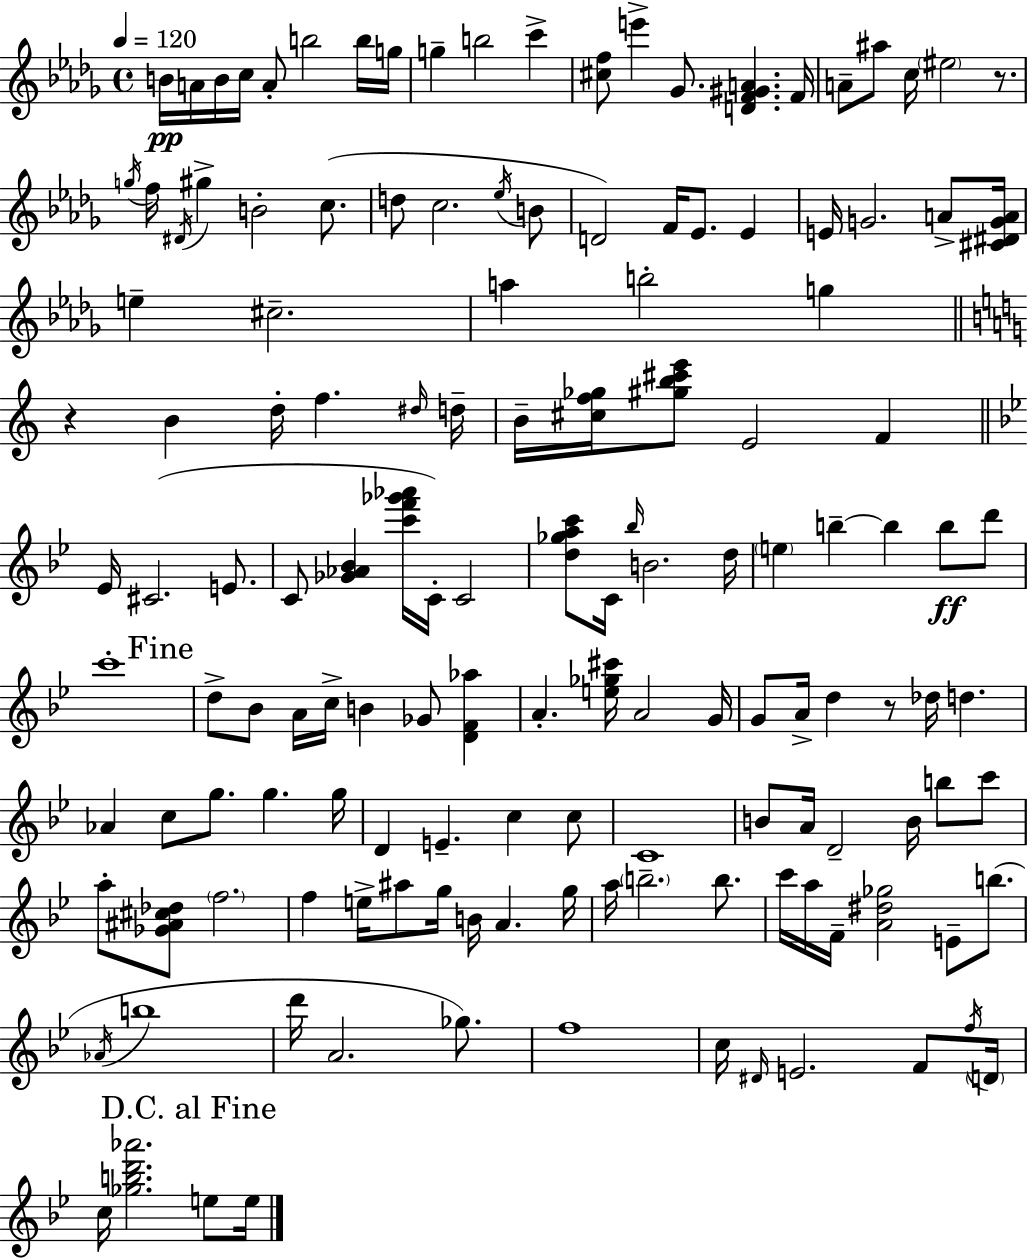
X:1
T:
M:C
L:1/8
Q:1/4=120
K:Bbm
!pp!=B/2 =A/2 =B/2 c/2 .=A =b4 =b/2 =g/2 | !tenuto!=g2 =b4 !accent!c'2 | [^cf] !accent!=e'2 G3/2 [=DF^G=A]3 F/2 | !tenuto!=A ^a c/2 ^e4 z3/2 |
{/=g/2} f/2 {/^D/2} !accent!^g2 .=B4 (c3/2 | =d c6 {/e/2} =B | =D4) F/2 E3/2 E2 | =E/2 =G6 !accent!=A [^C^D=G=A]/2 |
!tenuto!=e2 !tenuto!^c6 | =a2 .=b4 =g2 ||
K:C
z2 B2 .d/2 f3 {^d/2} !tenuto!=d/2 | !tenuto!B/2 [^cf_g]/2 [^gb^c'e'] E4 F2 ||
K:Bb
E/2 (^C6 =E3/2 | C [_G_AB]2 [c'f'_g'_a']/2 .C/2) C4 | [d_gac'] C/2 {b/2} =B6 d/2 | =e2 !tenuto!=b2- =b2 !ff!=b d' |
.c'8 "^Fine"| !accent!d B A/2 !accent!c/2 =B2 _G [DF_a]2 | .A3 [=e_g^c']/2 A4 =G/2 | G !accent!A/2 d2 z _d/2 =d3 |
_A2 c g3/2 g3 g/2 | D2 !tenuto!=E3 c2 c | C8 | =B A/2 !tenuto!D4 =B/2 =b c' |
.a [_G^A^c_d] f6 | f2 !accent!=e/2 ^a g/2 =B/2 =A3 g/2 | a/2 !tenuto!=b6 =b3/2 | c'/2 a/2 !tenuto!F/2 [A^d_g]4 !tenuto!=E (=b3/2 |
{/_A/2} =b8 | d'/2 A6 _g3/2) | f8 | c/2 {^D/2} =E6 F {/f/2} =D/2 |
c/2 [_g=bd'_a']6 =e =e/2 "^D.C. al Fine"|]